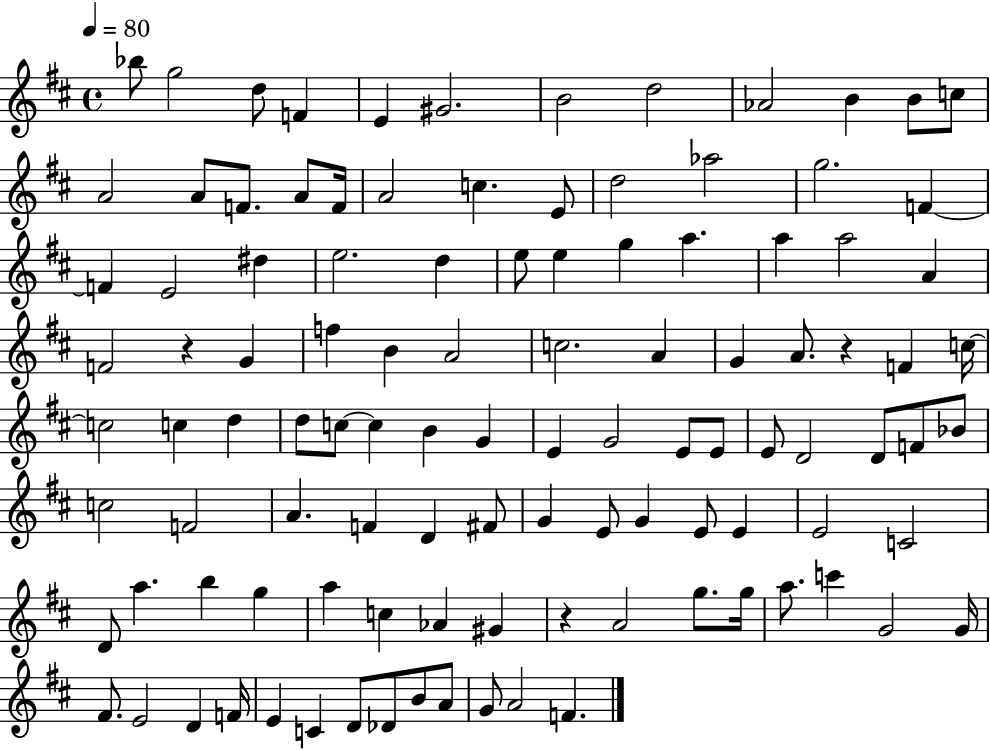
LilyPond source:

{
  \clef treble
  \time 4/4
  \defaultTimeSignature
  \key d \major
  \tempo 4 = 80
  bes''8 g''2 d''8 f'4 | e'4 gis'2. | b'2 d''2 | aes'2 b'4 b'8 c''8 | \break a'2 a'8 f'8. a'8 f'16 | a'2 c''4. e'8 | d''2 aes''2 | g''2. f'4~ | \break f'4 e'2 dis''4 | e''2. d''4 | e''8 e''4 g''4 a''4. | a''4 a''2 a'4 | \break f'2 r4 g'4 | f''4 b'4 a'2 | c''2. a'4 | g'4 a'8. r4 f'4 c''16~ | \break c''2 c''4 d''4 | d''8 c''8~ c''4 b'4 g'4 | e'4 g'2 e'8 e'8 | e'8 d'2 d'8 f'8 bes'8 | \break c''2 f'2 | a'4. f'4 d'4 fis'8 | g'4 e'8 g'4 e'8 e'4 | e'2 c'2 | \break d'8 a''4. b''4 g''4 | a''4 c''4 aes'4 gis'4 | r4 a'2 g''8. g''16 | a''8. c'''4 g'2 g'16 | \break fis'8. e'2 d'4 f'16 | e'4 c'4 d'8 des'8 b'8 a'8 | g'8 a'2 f'4. | \bar "|."
}